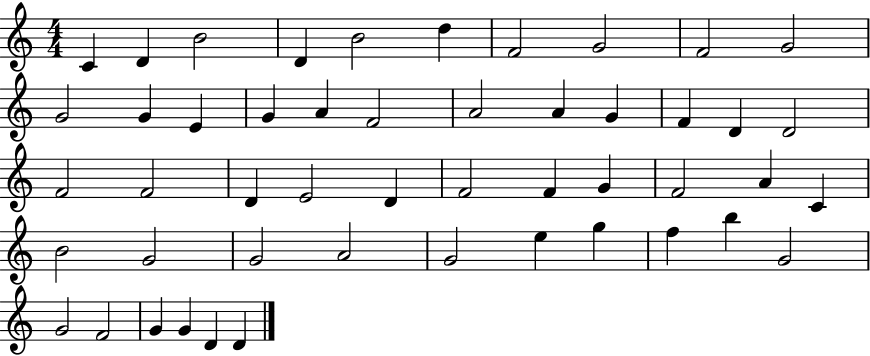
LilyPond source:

{
  \clef treble
  \numericTimeSignature
  \time 4/4
  \key c \major
  c'4 d'4 b'2 | d'4 b'2 d''4 | f'2 g'2 | f'2 g'2 | \break g'2 g'4 e'4 | g'4 a'4 f'2 | a'2 a'4 g'4 | f'4 d'4 d'2 | \break f'2 f'2 | d'4 e'2 d'4 | f'2 f'4 g'4 | f'2 a'4 c'4 | \break b'2 g'2 | g'2 a'2 | g'2 e''4 g''4 | f''4 b''4 g'2 | \break g'2 f'2 | g'4 g'4 d'4 d'4 | \bar "|."
}